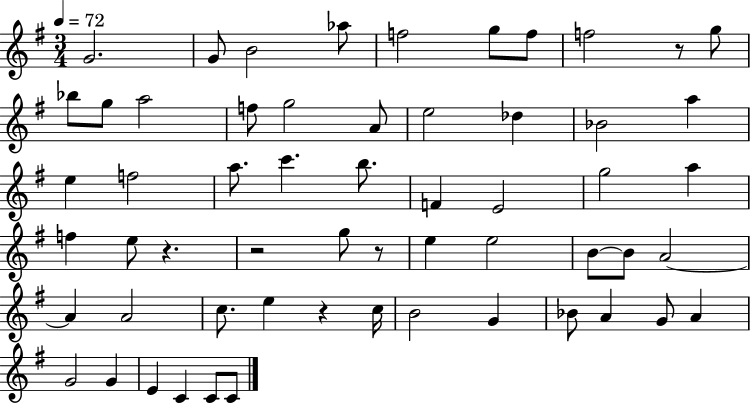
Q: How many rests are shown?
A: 5